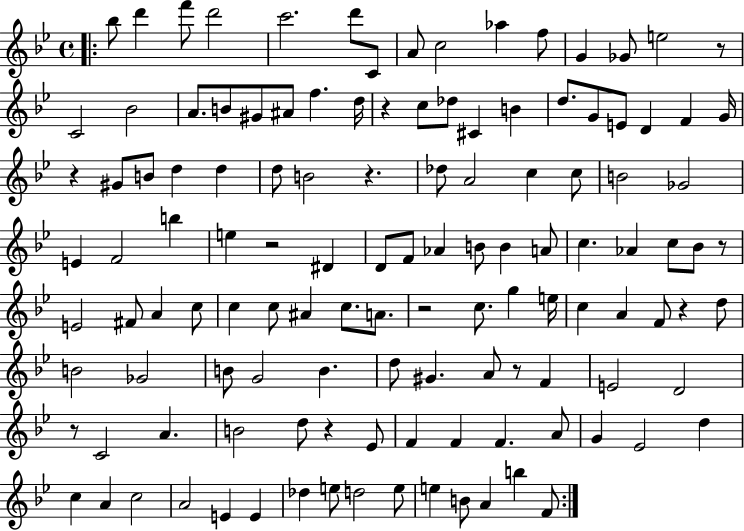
Bb5/e D6/q F6/e D6/h C6/h. D6/e C4/e A4/e C5/h Ab5/q F5/e G4/q Gb4/e E5/h R/e C4/h Bb4/h A4/e. B4/e G#4/e A#4/e F5/q. D5/s R/q C5/e Db5/e C#4/q B4/q D5/e. G4/e E4/e D4/q F4/q G4/s R/q G#4/e B4/e D5/q D5/q D5/e B4/h R/q. Db5/e A4/h C5/q C5/e B4/h Gb4/h E4/q F4/h B5/q E5/q R/h D#4/q D4/e F4/e Ab4/q B4/e B4/q A4/e C5/q. Ab4/q C5/e Bb4/e R/e E4/h F#4/e A4/q C5/e C5/q C5/e A#4/q C5/e. A4/e. R/h C5/e. G5/q E5/s C5/q A4/q F4/e R/q D5/e B4/h Gb4/h B4/e G4/h B4/q. D5/e G#4/q. A4/e R/e F4/q E4/h D4/h R/e C4/h A4/q. B4/h D5/e R/q Eb4/e F4/q F4/q F4/q. A4/e G4/q Eb4/h D5/q C5/q A4/q C5/h A4/h E4/q E4/q Db5/q E5/e D5/h E5/e E5/q B4/e A4/q B5/q F4/e